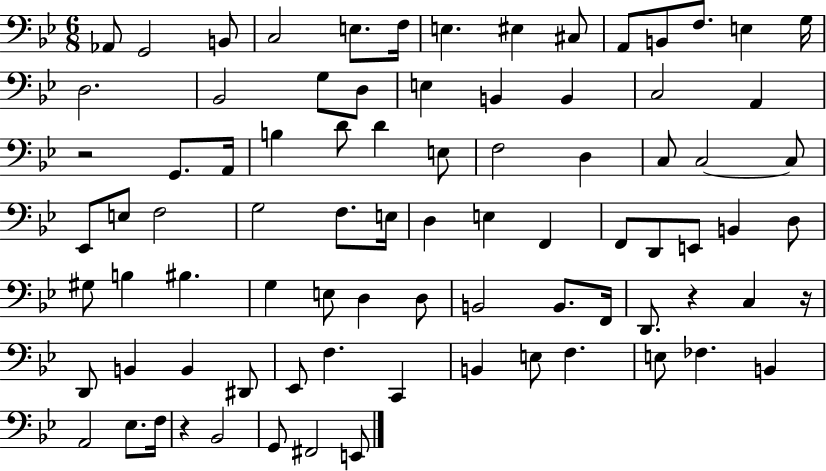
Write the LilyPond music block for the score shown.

{
  \clef bass
  \numericTimeSignature
  \time 6/8
  \key bes \major
  aes,8 g,2 b,8 | c2 e8. f16 | e4. eis4 cis8 | a,8 b,8 f8. e4 g16 | \break d2. | bes,2 g8 d8 | e4 b,4 b,4 | c2 a,4 | \break r2 g,8. a,16 | b4 d'8 d'4 e8 | f2 d4 | c8 c2~ c8 | \break ees,8 e8 f2 | g2 f8. e16 | d4 e4 f,4 | f,8 d,8 e,8 b,4 d8 | \break gis8 b4 bis4. | g4 e8 d4 d8 | b,2 b,8. f,16 | d,8. r4 c4 r16 | \break d,8 b,4 b,4 dis,8 | ees,8 f4. c,4 | b,4 e8 f4. | e8 fes4. b,4 | \break a,2 ees8. f16 | r4 bes,2 | g,8 fis,2 e,8 | \bar "|."
}